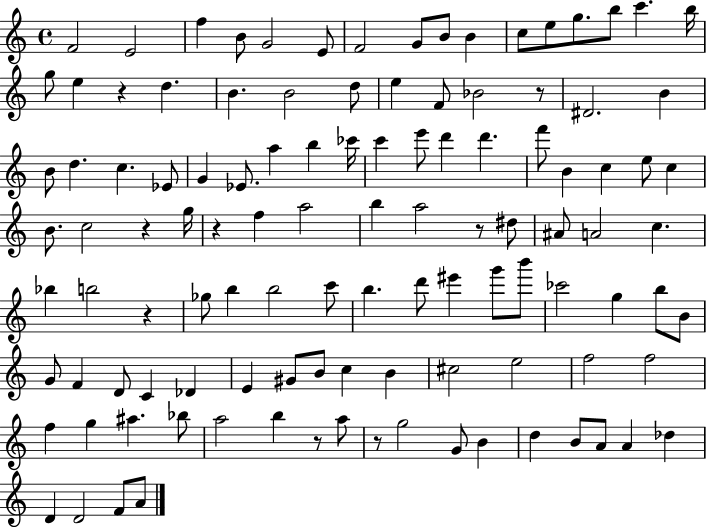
X:1
T:
M:C
L:1/8
K:C
F4 E4 | f2 B G4 E | F4 G B B2 | c e g3/2 b c'3 b/2 |
g e2 z2 d3 | B3 B4 d | e2 F _B4 z | ^D6 B2 |
B d3 c3 _E | G2 _E3/2 a2 b2 _c'/2 | c'2 e' d'2 d'3 | f' B2 c2 e c2 |
B3/2 c4 z2 g/2 | z2 f2 a4 | b2 a4 z ^d | ^A =A4 c3 |
_b2 =b4 z2 | _g b2 b4 c' | b3 d' ^e'2 g' b' | _c'4 g2 b B |
G F2 D C2 _D2 | E2 ^G B c2 B2 | ^c4 e4 | f4 f4 |
f2 g2 ^a3 _b | a4 b2 z a | z g4 G B2 | d2 B A A2 _d2 |
D2 D4 F A |]